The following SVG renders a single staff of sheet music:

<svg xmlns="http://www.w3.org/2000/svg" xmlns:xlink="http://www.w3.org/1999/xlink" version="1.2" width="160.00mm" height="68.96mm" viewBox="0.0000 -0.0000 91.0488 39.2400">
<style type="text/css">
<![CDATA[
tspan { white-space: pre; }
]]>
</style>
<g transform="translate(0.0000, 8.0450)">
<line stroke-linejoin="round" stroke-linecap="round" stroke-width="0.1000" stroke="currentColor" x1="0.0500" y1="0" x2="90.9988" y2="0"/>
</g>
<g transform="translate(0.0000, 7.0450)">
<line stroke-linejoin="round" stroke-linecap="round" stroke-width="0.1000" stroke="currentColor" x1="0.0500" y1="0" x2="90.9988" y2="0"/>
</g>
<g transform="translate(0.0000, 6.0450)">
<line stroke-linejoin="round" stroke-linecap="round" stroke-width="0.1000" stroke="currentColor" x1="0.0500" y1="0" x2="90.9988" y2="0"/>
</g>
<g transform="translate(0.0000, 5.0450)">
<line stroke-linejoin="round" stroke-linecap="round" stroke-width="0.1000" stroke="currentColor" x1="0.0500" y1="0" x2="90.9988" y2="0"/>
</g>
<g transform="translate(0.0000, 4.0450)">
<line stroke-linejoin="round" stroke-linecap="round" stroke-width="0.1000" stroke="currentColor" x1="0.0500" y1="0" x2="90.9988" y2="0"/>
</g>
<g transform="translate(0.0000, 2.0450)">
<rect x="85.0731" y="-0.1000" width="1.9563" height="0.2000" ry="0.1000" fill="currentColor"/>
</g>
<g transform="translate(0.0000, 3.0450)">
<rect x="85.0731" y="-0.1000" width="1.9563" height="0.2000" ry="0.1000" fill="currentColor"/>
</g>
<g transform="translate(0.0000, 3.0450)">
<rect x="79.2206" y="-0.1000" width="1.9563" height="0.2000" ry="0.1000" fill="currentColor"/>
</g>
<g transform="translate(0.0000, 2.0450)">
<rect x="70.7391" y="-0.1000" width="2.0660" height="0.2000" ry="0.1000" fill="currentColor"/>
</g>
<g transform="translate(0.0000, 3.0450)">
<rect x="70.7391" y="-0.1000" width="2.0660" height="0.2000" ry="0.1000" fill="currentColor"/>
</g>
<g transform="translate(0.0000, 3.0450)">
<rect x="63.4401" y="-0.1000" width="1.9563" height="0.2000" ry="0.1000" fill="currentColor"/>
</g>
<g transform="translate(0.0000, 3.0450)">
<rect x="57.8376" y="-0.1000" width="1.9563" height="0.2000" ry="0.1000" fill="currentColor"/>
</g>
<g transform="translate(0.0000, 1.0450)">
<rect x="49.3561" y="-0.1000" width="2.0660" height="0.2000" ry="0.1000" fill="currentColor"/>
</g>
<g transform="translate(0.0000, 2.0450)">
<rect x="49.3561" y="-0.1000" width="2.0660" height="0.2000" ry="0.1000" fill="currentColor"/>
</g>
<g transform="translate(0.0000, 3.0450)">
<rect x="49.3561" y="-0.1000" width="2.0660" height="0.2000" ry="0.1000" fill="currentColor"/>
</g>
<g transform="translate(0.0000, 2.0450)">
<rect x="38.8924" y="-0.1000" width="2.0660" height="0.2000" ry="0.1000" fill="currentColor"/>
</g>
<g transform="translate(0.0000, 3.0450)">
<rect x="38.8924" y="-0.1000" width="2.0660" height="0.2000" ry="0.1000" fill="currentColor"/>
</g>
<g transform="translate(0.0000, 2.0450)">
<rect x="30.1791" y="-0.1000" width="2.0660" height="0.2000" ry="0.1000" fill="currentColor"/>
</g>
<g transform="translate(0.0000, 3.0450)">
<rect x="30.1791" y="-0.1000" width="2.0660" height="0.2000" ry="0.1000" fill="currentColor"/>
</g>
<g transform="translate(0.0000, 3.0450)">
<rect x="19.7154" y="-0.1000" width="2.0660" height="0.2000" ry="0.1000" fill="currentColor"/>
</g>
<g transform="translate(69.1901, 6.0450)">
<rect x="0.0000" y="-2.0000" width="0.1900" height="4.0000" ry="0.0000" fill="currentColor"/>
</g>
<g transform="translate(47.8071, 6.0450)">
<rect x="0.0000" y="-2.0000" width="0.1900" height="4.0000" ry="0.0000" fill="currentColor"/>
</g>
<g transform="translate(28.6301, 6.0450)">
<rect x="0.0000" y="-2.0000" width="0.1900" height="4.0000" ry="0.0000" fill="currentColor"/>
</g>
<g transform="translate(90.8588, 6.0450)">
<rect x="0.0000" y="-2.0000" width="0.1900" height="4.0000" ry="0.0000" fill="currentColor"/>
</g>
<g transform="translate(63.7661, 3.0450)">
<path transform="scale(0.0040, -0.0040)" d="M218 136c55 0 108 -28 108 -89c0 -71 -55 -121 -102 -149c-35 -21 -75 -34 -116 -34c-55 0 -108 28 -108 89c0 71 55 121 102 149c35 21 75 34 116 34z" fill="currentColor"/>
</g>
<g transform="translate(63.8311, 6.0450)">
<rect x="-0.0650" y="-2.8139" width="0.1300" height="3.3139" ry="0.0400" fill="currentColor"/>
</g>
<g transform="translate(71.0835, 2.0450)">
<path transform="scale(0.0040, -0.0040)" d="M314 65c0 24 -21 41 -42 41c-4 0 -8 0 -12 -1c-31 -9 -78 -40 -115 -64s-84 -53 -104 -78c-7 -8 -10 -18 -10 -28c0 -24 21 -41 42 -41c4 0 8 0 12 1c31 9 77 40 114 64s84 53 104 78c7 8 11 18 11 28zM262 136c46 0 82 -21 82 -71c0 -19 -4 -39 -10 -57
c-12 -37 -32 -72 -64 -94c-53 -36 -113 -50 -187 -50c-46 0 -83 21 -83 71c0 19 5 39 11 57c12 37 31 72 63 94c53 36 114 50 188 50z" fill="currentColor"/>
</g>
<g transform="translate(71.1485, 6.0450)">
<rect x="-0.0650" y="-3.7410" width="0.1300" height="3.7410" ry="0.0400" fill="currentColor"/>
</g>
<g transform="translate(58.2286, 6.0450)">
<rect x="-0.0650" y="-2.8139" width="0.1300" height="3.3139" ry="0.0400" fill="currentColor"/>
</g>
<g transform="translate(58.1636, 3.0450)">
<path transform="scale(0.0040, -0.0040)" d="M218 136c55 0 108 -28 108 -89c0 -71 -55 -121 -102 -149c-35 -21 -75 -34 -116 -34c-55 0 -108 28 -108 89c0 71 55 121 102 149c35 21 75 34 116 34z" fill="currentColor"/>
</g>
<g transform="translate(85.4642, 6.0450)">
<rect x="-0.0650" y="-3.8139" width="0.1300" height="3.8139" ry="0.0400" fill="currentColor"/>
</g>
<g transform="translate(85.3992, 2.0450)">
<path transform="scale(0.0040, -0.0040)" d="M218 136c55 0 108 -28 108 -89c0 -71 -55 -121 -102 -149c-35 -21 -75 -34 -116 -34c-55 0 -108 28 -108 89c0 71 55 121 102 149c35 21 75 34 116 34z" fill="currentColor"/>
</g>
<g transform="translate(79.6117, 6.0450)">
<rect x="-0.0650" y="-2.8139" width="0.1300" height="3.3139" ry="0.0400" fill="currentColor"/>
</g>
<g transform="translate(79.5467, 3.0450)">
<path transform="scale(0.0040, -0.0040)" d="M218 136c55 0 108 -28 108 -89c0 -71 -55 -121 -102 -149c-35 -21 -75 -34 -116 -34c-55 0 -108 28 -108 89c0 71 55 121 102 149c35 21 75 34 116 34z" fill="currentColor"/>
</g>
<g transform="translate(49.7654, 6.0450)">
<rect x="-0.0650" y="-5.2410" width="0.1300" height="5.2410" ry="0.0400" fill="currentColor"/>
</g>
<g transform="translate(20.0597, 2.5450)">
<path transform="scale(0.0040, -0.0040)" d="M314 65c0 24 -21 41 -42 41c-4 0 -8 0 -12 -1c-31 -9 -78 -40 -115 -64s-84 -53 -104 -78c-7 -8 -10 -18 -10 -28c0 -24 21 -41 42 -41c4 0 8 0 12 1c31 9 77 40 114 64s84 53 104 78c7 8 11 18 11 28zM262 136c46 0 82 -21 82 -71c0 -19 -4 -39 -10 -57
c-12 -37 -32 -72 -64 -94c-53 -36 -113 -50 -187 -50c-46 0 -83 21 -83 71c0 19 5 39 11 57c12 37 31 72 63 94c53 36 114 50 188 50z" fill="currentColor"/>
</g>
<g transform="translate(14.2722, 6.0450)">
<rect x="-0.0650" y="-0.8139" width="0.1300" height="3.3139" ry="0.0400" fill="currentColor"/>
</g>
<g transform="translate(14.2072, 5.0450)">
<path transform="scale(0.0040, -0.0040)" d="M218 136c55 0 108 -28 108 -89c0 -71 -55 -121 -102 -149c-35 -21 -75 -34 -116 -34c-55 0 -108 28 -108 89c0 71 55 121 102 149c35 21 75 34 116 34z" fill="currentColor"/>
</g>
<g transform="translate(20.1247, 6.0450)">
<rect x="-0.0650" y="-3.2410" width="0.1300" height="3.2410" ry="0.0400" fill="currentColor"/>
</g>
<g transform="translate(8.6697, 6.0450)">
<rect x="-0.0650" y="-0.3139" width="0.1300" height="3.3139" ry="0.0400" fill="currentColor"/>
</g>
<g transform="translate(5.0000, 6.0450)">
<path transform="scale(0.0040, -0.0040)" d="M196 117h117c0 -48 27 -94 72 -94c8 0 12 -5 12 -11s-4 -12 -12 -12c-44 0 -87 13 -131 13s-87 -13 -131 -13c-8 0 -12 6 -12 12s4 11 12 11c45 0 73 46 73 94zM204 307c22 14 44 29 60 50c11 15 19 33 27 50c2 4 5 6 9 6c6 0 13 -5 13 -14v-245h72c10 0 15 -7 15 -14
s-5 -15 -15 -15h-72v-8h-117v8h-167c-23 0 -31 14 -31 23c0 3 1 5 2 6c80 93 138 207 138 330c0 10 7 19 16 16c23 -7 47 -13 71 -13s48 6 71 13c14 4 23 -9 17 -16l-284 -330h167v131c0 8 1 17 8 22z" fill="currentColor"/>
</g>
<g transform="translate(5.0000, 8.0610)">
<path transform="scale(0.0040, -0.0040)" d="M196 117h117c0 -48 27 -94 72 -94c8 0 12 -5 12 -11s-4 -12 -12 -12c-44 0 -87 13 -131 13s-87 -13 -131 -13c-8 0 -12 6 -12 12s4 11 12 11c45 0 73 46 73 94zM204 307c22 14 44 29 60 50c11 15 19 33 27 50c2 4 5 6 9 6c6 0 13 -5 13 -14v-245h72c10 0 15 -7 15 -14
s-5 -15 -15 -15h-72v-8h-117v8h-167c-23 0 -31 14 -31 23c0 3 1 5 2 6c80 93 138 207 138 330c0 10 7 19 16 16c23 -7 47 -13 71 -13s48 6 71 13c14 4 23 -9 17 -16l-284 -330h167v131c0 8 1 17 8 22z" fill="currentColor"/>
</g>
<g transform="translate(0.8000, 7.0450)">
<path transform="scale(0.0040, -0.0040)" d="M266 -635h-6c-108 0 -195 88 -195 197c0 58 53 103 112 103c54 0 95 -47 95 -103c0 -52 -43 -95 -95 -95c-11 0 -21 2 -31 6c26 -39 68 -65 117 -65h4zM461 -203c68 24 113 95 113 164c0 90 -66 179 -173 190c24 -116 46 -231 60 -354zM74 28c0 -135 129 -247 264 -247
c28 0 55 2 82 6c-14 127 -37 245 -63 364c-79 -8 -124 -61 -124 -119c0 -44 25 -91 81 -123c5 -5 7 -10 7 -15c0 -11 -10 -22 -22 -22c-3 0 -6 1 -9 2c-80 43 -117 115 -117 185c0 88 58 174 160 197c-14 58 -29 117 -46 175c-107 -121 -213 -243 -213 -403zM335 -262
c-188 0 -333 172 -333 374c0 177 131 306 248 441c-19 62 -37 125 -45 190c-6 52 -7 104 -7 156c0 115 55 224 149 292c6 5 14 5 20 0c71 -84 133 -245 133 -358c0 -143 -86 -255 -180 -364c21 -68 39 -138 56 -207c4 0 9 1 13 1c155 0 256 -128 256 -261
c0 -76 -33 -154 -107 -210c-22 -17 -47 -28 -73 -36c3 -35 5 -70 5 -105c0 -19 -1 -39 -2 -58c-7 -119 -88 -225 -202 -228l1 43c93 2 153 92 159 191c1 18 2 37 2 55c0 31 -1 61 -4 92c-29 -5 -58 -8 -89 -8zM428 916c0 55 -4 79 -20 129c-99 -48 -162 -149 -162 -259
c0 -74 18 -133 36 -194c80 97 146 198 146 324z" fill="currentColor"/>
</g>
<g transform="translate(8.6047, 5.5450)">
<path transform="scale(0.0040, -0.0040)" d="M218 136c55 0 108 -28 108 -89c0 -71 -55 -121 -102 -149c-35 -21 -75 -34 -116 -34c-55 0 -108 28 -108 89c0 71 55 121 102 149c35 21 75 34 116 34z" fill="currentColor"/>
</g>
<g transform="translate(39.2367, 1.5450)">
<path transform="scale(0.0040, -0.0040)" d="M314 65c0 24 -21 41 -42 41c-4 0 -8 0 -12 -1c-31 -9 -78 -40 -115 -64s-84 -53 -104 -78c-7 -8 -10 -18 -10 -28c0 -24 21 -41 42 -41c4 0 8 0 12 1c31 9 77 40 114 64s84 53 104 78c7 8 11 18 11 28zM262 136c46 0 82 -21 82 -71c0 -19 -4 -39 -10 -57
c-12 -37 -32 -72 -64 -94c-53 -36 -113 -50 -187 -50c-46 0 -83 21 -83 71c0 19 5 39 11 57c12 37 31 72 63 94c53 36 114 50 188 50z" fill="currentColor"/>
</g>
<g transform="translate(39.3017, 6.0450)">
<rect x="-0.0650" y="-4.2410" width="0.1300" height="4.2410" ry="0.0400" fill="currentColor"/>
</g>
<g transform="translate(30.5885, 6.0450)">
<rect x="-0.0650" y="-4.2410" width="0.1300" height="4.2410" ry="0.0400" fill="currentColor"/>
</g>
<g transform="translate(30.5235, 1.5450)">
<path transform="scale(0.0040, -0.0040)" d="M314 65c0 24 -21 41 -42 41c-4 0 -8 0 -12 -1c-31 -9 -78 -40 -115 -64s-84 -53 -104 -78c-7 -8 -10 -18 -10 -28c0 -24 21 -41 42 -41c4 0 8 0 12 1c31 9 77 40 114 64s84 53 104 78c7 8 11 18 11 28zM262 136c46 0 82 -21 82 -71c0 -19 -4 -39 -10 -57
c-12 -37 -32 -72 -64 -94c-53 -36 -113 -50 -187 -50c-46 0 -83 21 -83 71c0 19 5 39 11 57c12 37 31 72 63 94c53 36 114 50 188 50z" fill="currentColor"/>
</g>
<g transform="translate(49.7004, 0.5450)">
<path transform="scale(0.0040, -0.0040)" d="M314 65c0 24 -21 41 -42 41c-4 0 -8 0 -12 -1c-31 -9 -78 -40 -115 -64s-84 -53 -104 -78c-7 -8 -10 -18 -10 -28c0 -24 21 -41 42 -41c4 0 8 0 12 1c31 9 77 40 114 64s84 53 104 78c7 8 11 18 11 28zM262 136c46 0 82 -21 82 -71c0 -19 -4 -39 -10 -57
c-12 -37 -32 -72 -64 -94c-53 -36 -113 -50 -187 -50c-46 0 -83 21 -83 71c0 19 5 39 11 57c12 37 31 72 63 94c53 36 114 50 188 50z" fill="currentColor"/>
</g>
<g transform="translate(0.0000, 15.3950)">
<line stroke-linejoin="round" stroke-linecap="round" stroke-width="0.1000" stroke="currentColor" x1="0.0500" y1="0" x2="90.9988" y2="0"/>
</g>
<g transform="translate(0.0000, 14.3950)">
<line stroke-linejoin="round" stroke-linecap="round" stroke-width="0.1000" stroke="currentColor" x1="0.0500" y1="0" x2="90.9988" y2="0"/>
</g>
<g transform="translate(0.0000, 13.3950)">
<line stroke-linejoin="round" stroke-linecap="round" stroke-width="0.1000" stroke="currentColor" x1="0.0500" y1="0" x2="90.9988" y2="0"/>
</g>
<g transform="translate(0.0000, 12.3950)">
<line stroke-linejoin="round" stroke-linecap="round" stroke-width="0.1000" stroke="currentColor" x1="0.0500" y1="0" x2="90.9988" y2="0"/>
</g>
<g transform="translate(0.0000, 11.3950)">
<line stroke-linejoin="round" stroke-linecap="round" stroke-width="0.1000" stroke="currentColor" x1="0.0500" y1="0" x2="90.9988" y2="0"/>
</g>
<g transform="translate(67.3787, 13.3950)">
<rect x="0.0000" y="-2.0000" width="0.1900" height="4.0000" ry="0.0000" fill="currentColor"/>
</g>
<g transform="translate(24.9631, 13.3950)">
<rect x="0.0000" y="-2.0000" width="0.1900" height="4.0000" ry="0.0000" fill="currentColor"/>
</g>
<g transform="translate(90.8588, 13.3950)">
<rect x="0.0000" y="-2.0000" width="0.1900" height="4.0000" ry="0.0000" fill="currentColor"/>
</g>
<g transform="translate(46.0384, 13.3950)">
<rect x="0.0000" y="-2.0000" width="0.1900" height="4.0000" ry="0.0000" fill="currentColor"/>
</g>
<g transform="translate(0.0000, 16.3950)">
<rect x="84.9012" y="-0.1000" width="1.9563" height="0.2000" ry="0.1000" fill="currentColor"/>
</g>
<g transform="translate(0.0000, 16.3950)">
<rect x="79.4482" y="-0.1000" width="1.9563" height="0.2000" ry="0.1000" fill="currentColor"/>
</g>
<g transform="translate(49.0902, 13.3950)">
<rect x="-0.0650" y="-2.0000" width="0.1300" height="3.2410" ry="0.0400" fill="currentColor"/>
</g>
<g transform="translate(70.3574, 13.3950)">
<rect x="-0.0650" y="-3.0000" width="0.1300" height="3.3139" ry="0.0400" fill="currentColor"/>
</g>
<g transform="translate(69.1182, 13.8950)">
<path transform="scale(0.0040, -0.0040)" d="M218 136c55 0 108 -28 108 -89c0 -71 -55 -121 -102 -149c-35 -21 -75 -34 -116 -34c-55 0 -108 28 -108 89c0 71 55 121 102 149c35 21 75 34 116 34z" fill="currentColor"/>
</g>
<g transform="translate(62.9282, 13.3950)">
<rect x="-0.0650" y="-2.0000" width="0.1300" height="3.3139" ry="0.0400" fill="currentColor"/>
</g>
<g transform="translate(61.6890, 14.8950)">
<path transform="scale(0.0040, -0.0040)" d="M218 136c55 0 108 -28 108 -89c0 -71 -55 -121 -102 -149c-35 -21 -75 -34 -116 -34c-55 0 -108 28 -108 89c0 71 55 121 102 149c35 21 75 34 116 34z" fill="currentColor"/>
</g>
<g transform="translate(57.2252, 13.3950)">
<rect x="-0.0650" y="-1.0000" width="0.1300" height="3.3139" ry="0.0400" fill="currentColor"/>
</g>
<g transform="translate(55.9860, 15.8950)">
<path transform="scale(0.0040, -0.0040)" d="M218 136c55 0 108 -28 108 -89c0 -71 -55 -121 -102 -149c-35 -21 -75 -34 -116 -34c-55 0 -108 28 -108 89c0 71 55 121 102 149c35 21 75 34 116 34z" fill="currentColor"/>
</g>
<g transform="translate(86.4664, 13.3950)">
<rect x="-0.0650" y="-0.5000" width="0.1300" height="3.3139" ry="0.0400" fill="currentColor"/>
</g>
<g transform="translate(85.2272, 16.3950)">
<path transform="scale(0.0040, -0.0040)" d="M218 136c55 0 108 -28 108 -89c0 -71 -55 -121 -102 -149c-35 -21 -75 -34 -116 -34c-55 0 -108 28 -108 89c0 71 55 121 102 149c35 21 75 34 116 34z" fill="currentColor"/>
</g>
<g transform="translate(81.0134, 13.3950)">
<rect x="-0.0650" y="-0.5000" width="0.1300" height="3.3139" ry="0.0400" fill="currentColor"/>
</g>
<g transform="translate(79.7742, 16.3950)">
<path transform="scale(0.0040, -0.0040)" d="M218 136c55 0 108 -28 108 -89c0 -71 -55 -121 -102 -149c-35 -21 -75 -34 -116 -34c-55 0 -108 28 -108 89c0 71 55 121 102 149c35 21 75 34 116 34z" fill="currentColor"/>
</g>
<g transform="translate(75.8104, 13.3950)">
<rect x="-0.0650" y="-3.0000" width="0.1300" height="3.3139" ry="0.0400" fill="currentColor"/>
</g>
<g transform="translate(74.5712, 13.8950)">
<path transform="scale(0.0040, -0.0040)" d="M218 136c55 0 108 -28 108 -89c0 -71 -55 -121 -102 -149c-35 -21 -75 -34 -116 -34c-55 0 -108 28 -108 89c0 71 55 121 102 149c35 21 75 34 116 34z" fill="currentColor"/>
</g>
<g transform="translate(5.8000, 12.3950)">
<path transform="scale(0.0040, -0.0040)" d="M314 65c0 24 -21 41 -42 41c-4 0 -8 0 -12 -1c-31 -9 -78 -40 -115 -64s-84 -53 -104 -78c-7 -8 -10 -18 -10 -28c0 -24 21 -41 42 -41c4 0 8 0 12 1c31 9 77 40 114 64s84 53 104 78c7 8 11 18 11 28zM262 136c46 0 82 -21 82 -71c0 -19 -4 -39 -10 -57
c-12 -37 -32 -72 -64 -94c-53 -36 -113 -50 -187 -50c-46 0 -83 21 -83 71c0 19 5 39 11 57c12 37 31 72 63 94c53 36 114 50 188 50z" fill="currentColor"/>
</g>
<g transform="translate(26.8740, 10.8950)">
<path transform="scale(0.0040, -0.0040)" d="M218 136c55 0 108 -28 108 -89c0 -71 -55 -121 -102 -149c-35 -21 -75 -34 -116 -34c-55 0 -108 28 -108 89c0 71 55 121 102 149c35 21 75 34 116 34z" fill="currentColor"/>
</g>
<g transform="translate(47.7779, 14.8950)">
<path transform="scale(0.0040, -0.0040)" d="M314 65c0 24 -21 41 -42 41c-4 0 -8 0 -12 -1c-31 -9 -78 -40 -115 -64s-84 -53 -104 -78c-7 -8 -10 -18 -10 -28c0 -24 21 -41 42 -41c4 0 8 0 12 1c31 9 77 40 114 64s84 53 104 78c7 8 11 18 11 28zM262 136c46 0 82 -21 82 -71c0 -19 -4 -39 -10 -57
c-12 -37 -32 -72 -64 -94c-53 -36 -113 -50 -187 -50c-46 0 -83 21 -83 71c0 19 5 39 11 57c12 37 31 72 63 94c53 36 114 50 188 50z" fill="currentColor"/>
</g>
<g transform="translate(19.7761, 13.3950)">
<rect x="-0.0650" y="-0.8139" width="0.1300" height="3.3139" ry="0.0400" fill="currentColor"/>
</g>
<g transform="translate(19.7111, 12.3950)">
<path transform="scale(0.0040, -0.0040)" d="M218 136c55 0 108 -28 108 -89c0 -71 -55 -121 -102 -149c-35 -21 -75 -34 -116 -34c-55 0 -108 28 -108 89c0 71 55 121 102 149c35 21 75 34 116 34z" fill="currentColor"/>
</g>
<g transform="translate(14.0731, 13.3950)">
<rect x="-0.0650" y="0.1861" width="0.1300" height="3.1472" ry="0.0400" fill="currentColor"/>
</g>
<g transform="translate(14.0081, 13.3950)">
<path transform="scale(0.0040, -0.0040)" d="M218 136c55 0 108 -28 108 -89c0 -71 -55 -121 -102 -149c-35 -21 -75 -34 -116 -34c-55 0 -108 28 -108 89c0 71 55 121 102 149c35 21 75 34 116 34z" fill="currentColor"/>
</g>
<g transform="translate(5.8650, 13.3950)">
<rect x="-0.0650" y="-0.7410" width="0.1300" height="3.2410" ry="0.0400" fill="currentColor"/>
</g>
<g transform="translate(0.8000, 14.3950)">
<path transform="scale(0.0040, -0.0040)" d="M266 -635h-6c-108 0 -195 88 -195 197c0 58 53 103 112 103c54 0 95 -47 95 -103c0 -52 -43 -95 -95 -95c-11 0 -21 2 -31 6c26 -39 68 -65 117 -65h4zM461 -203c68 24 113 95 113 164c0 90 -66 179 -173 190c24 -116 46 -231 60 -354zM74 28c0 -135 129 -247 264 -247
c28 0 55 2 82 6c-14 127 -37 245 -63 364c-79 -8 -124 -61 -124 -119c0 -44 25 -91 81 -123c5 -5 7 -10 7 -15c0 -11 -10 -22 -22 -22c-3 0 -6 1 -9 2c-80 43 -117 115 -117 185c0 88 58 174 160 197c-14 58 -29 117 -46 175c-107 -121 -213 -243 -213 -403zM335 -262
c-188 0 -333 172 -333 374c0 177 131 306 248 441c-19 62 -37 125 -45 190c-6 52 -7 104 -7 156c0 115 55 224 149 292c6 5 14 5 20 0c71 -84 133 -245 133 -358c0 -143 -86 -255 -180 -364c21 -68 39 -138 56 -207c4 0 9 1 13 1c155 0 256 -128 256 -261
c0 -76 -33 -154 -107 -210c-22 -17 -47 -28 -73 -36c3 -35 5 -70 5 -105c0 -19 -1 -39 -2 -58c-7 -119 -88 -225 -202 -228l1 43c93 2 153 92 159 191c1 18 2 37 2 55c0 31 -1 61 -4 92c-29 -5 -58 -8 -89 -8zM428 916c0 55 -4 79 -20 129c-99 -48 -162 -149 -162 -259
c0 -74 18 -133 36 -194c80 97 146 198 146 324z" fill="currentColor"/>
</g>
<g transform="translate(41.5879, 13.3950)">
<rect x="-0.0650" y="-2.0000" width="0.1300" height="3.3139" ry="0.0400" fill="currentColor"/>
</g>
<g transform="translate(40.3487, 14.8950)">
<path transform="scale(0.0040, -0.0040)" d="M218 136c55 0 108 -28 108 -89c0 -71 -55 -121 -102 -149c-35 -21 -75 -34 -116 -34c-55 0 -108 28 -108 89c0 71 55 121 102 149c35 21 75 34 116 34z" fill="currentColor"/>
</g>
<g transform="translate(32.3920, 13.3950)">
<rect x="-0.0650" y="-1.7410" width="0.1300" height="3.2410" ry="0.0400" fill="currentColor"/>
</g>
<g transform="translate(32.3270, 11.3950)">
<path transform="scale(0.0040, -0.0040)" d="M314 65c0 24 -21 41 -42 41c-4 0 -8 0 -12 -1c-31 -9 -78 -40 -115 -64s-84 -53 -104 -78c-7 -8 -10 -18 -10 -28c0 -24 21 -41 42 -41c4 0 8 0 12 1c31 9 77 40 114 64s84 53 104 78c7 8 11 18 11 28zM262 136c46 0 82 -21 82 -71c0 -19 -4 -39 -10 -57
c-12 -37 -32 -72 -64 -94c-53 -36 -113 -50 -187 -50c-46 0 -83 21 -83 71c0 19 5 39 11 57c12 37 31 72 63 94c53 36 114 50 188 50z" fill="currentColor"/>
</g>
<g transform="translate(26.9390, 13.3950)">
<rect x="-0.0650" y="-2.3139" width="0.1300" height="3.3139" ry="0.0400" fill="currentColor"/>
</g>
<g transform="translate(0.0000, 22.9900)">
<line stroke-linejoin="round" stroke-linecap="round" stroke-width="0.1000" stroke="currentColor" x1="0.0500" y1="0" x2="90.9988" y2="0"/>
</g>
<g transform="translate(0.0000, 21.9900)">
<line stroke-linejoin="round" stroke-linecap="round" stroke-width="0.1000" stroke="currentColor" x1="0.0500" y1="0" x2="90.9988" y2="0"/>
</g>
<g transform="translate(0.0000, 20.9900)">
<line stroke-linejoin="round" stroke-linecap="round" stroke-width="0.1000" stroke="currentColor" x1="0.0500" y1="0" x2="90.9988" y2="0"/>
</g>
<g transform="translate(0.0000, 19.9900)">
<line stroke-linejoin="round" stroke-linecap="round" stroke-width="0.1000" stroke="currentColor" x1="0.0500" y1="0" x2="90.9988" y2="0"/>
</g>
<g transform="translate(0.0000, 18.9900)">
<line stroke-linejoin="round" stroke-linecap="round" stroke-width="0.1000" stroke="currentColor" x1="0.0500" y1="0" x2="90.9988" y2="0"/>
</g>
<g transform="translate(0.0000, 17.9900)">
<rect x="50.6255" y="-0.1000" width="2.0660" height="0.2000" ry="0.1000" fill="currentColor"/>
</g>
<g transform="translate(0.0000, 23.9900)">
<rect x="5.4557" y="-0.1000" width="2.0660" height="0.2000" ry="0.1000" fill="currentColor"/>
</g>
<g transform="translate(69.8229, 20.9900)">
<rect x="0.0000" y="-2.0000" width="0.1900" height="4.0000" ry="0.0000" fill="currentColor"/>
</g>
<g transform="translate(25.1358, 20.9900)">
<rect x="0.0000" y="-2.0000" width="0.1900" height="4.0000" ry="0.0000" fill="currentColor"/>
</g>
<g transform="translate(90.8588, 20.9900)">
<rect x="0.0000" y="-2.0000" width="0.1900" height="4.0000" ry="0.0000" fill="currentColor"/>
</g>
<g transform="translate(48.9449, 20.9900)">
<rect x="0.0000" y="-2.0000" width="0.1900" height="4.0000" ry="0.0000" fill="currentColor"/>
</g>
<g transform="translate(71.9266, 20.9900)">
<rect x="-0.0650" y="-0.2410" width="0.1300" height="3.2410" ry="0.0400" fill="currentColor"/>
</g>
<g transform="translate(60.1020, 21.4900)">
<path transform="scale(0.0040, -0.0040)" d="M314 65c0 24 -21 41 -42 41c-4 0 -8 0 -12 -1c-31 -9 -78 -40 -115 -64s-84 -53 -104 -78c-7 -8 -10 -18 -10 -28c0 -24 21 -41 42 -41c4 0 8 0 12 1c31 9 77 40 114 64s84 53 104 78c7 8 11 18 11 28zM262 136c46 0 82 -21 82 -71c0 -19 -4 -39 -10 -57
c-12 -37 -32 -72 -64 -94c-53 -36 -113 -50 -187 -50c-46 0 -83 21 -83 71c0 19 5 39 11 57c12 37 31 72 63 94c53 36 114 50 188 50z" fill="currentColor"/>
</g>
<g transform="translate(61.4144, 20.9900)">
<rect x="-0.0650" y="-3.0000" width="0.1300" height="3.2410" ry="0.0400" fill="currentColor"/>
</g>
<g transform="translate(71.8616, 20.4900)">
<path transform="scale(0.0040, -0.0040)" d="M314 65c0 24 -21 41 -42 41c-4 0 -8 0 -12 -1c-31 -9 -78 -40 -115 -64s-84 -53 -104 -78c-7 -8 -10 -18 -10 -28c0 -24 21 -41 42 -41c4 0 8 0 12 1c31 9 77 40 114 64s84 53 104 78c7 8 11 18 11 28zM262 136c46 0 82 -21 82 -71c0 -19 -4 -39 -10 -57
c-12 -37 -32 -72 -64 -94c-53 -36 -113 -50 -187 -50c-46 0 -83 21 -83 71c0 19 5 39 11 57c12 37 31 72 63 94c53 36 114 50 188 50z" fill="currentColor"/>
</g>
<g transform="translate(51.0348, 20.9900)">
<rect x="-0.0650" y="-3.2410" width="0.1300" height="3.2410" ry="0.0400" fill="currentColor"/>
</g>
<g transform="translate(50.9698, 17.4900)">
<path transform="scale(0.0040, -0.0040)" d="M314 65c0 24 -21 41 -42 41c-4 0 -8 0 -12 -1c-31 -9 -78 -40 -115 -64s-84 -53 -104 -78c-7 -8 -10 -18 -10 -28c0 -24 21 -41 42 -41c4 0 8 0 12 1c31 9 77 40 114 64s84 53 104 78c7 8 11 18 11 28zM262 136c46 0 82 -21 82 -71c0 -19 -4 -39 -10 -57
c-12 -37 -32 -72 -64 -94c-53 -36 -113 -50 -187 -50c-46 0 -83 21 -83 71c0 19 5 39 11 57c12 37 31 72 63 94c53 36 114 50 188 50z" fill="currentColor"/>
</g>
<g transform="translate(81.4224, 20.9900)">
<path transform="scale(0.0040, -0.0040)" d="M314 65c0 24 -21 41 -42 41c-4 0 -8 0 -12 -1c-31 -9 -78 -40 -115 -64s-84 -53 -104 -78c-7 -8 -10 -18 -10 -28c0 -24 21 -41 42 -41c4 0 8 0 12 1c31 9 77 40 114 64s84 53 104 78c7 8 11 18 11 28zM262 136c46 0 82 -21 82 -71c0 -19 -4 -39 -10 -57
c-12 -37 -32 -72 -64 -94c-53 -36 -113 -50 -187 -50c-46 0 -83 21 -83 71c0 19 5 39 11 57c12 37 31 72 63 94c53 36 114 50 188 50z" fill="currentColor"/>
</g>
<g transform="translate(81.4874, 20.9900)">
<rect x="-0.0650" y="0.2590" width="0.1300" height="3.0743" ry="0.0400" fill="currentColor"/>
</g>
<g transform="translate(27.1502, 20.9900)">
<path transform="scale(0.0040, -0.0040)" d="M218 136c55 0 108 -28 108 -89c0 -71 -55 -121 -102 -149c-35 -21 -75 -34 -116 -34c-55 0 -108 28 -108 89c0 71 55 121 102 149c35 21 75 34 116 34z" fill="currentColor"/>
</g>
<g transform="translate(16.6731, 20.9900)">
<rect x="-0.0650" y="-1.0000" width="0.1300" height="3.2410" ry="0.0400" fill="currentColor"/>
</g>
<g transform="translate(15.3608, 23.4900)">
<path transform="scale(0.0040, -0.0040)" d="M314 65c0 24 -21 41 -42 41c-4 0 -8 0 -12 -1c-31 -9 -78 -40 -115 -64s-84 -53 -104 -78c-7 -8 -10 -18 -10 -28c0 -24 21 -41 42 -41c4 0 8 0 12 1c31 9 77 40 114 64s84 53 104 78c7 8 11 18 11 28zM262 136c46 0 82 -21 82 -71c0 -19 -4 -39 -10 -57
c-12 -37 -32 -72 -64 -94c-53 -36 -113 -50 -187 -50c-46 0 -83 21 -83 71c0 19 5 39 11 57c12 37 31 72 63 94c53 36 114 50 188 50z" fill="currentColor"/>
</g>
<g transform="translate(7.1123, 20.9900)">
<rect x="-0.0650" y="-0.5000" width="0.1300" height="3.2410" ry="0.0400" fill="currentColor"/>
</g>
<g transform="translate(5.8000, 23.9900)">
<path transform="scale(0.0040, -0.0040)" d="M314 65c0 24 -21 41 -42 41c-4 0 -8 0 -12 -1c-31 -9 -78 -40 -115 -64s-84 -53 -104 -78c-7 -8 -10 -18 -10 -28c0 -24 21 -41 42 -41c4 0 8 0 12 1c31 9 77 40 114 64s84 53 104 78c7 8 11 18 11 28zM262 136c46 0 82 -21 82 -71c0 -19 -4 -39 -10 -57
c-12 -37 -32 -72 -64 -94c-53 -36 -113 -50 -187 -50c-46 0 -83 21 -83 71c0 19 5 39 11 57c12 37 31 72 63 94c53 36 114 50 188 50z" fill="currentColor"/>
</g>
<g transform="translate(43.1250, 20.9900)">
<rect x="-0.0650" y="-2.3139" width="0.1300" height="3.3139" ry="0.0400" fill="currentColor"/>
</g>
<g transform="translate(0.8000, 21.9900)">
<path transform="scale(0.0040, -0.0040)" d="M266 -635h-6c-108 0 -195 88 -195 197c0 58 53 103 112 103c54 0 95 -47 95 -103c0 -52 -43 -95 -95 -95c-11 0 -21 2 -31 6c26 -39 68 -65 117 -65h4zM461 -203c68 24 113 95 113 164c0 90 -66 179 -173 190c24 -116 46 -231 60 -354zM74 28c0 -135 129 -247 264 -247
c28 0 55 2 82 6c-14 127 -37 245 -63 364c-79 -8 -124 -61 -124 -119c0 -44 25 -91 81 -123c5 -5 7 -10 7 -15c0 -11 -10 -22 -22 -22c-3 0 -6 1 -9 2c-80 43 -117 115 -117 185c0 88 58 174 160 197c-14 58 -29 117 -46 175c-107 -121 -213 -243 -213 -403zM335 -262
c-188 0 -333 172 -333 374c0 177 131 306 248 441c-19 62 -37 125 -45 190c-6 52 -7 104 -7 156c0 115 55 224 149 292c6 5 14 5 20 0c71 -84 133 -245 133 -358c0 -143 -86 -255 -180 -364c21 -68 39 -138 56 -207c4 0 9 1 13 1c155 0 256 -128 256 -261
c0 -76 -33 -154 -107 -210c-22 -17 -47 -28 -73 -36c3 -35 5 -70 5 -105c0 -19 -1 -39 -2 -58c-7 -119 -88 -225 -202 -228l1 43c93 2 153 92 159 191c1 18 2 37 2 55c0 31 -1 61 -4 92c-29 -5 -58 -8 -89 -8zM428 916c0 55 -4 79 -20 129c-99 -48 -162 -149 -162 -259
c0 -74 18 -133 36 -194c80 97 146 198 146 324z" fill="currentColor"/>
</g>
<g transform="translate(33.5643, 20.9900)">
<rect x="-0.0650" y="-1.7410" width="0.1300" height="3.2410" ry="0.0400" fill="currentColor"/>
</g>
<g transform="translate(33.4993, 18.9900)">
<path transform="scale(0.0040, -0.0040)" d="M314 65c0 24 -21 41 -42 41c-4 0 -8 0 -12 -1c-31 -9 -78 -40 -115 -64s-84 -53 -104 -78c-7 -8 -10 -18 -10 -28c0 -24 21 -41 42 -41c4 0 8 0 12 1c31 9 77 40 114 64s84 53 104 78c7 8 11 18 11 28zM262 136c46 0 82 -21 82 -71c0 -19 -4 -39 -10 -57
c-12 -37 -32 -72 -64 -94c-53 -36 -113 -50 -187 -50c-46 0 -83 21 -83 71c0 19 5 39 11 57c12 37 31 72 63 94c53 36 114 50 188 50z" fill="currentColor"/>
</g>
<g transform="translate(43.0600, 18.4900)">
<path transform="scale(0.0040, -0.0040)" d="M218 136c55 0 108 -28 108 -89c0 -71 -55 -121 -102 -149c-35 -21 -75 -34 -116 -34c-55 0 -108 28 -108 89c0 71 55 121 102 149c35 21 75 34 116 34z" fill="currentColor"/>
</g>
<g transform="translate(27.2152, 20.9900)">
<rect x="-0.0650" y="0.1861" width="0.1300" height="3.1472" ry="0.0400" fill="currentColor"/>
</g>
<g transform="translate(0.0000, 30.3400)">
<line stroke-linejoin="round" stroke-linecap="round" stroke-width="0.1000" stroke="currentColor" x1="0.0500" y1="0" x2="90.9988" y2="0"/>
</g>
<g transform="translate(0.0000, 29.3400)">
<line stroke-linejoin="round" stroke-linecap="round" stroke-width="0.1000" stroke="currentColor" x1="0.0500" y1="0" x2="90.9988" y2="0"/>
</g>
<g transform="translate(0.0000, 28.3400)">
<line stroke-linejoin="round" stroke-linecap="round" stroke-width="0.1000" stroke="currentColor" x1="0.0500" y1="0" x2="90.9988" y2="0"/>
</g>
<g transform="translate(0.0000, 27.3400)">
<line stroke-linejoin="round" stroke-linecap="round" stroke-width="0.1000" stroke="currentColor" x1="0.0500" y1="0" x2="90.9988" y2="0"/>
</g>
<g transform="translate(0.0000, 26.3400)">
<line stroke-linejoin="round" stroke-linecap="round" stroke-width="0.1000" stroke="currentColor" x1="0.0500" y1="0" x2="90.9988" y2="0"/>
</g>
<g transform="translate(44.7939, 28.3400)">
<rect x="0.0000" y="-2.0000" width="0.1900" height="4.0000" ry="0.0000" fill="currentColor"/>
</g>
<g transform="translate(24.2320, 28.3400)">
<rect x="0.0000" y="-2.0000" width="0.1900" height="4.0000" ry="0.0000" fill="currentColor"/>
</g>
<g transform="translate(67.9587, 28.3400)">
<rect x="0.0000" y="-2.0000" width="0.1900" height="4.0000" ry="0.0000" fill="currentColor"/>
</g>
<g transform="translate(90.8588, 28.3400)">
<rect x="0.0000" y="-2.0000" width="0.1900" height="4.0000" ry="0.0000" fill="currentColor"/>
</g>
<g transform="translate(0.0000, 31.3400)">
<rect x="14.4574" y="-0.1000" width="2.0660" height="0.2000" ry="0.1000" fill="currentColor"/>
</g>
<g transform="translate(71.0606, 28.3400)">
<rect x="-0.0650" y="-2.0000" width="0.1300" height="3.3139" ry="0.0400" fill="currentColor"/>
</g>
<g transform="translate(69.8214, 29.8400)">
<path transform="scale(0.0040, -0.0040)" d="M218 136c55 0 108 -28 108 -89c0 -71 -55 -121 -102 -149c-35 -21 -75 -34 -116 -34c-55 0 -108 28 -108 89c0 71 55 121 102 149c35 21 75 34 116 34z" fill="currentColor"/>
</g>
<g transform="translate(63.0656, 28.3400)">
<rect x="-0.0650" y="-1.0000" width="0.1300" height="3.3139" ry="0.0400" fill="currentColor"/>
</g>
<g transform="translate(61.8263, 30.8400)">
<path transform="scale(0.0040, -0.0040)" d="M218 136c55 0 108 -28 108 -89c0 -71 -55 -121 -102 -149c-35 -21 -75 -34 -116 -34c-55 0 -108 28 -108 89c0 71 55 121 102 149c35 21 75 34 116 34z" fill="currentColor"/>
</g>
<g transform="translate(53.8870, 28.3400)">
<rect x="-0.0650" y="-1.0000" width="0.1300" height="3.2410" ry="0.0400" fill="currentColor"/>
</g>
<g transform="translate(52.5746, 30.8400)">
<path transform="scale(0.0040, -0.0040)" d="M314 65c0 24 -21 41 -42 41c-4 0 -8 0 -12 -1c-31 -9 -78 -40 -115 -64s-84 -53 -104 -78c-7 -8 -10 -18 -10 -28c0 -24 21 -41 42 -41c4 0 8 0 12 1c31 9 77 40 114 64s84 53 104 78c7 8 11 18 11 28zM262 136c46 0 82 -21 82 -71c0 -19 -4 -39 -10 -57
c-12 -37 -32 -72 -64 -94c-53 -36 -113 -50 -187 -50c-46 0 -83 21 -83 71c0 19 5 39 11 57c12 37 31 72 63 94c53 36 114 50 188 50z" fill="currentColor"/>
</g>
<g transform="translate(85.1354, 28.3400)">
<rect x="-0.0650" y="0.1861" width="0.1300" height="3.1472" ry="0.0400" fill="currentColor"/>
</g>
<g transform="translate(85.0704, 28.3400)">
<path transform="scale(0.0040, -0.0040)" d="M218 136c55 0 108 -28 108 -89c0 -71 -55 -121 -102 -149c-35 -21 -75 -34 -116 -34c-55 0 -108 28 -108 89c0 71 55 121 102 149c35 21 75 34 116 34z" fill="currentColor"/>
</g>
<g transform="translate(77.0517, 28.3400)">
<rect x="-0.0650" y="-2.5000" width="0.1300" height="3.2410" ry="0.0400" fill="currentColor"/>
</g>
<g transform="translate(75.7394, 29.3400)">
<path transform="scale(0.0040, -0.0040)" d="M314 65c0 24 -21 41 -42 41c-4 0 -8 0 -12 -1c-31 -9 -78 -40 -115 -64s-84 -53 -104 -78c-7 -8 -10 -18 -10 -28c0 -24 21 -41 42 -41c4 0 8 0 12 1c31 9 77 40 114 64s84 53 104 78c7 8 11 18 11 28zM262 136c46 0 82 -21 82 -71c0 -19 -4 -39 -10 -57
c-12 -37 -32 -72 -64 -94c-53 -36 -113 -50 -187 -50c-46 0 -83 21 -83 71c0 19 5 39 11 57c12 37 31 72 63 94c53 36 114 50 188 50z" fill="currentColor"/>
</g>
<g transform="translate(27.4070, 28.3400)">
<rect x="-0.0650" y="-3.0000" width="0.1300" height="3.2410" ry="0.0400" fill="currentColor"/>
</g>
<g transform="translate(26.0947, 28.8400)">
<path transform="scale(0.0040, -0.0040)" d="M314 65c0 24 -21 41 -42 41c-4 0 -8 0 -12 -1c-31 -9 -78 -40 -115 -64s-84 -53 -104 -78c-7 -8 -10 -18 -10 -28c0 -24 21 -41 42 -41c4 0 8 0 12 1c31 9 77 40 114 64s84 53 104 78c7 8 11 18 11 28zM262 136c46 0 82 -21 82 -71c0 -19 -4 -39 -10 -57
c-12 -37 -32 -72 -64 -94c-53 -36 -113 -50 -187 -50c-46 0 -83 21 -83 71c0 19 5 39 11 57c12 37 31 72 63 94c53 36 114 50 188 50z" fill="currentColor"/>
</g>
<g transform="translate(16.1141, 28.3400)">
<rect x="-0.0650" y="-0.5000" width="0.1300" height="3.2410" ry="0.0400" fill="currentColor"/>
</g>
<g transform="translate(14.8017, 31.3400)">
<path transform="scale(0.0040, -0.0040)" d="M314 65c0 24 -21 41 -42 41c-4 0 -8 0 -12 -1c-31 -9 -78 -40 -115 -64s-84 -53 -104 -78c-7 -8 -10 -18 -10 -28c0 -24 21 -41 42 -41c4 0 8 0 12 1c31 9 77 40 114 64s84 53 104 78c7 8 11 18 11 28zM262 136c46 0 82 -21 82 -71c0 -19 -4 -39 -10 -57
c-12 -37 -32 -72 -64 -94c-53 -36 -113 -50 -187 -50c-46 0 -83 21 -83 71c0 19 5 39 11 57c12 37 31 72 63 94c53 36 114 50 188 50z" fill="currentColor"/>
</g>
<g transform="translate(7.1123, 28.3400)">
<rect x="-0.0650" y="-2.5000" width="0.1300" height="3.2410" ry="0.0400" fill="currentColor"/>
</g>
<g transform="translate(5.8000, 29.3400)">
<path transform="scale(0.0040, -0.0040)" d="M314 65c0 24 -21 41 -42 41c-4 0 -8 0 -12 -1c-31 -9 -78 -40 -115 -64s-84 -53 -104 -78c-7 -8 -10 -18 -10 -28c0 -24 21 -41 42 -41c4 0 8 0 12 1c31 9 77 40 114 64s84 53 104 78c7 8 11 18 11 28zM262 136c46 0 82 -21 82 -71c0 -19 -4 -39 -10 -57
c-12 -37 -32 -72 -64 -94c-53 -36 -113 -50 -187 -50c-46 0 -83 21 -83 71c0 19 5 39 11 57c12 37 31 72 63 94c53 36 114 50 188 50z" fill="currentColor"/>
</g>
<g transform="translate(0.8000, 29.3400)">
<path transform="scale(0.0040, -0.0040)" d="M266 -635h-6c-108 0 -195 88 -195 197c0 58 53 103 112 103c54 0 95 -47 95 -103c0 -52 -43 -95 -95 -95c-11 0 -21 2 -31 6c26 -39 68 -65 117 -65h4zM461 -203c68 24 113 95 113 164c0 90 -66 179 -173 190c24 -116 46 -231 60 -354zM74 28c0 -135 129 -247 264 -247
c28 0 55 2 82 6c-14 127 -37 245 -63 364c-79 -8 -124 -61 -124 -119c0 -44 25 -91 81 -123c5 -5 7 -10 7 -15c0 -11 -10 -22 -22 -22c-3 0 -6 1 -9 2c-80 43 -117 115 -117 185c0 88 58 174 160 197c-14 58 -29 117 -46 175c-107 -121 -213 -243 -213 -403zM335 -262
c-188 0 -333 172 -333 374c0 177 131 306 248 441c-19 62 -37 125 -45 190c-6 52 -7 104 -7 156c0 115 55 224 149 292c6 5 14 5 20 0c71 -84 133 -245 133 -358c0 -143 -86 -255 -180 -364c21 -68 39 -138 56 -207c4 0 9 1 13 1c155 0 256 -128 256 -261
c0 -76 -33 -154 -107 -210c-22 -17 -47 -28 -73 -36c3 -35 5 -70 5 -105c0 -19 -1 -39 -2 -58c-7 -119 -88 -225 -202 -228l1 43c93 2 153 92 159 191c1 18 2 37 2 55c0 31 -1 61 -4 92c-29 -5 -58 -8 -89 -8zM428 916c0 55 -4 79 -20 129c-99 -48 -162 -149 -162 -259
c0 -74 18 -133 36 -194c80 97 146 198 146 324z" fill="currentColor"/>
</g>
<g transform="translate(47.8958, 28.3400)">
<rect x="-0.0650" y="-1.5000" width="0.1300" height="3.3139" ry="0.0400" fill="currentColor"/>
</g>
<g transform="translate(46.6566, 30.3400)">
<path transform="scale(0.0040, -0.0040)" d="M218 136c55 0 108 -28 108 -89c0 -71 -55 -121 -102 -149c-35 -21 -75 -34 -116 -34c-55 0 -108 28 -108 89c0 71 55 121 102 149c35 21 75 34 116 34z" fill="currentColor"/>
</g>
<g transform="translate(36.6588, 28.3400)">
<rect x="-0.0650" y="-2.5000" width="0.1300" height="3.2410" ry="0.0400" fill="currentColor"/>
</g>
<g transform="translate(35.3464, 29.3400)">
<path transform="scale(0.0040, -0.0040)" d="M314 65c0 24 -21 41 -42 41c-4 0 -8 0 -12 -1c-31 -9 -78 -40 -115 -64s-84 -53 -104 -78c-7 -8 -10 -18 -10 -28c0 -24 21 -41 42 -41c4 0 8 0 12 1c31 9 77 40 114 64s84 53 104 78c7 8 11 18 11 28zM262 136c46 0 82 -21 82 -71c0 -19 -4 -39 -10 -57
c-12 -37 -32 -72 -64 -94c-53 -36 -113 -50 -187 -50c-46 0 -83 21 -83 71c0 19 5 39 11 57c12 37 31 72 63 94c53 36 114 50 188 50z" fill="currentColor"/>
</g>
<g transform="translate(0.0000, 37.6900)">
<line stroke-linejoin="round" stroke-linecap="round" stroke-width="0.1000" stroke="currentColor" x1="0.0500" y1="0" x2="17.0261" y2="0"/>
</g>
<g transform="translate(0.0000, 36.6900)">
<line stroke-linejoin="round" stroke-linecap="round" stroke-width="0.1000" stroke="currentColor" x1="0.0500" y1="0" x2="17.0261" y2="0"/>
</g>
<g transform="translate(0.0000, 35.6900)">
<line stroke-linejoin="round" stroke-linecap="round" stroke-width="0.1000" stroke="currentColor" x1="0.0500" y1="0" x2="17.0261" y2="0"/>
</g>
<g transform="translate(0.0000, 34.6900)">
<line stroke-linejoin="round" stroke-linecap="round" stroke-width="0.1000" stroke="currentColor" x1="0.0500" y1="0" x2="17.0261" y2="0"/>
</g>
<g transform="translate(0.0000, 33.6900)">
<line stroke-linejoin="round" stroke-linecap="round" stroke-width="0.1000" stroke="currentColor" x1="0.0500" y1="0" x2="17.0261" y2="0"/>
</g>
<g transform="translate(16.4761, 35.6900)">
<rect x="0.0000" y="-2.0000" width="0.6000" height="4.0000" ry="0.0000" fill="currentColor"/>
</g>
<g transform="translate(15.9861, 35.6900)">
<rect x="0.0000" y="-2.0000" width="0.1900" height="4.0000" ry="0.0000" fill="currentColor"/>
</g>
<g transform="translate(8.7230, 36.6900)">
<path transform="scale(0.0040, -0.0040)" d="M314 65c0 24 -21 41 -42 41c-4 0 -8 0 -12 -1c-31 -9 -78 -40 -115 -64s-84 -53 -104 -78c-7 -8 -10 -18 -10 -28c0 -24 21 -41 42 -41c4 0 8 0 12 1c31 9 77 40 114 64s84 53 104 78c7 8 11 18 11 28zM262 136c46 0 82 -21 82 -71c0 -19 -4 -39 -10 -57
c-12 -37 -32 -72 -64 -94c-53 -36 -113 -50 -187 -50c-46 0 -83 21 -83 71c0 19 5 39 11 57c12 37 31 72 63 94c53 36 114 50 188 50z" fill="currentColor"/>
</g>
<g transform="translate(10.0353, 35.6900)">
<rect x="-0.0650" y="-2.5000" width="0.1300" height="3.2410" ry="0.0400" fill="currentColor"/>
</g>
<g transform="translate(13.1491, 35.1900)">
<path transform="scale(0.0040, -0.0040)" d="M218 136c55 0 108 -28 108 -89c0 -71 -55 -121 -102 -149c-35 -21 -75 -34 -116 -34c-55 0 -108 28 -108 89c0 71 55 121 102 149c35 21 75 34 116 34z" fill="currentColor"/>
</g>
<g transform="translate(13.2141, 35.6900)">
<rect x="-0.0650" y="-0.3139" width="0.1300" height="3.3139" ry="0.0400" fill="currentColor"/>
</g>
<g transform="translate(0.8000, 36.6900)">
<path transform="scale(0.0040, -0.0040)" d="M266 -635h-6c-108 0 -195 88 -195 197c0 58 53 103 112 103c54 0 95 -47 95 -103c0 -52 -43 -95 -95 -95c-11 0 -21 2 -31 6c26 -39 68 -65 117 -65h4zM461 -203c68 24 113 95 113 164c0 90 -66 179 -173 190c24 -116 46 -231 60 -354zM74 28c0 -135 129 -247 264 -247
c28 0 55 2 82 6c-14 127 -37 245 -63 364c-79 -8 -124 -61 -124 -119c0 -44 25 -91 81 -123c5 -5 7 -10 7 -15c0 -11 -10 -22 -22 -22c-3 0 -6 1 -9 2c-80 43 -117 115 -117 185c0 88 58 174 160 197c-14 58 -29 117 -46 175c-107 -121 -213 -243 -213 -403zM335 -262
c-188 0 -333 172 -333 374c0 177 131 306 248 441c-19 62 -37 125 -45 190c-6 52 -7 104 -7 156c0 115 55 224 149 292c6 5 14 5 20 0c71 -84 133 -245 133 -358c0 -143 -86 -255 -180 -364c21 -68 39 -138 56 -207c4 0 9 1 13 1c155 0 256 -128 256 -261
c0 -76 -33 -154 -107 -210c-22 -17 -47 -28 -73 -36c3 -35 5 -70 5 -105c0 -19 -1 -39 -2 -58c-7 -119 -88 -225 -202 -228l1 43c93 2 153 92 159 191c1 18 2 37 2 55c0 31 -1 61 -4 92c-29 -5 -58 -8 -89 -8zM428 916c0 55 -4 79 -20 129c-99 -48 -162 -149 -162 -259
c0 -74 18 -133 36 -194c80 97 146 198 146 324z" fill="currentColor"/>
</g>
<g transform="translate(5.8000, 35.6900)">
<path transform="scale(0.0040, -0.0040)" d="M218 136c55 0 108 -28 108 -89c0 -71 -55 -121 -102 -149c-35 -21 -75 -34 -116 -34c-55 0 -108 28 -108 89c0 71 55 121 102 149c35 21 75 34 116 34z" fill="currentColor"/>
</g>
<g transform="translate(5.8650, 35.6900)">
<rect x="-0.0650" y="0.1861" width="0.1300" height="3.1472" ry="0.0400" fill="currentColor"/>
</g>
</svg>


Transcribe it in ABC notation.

X:1
T:
M:4/4
L:1/8
K:C
c2 d2 b4 | d'4 d'4 | f'4 a2 a2 | c'4 a2 c'2 |
d4 B2 d2 | g2 f4 F2 | F4 D2 F2 | A2 A2 C2 C2 |
C4 D4 | B2 f4 g2 | b4 A4 | c4 B4 |
G4 C4 | A4 G4 | E2 D4 D2 | F2 G4 B2 |
B2 G4 c2 |]